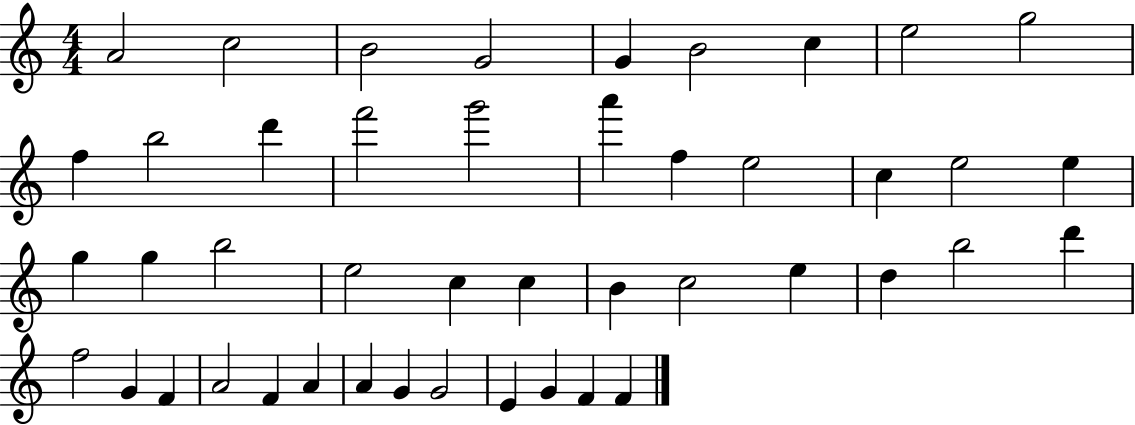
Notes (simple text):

A4/h C5/h B4/h G4/h G4/q B4/h C5/q E5/h G5/h F5/q B5/h D6/q F6/h G6/h A6/q F5/q E5/h C5/q E5/h E5/q G5/q G5/q B5/h E5/h C5/q C5/q B4/q C5/h E5/q D5/q B5/h D6/q F5/h G4/q F4/q A4/h F4/q A4/q A4/q G4/q G4/h E4/q G4/q F4/q F4/q